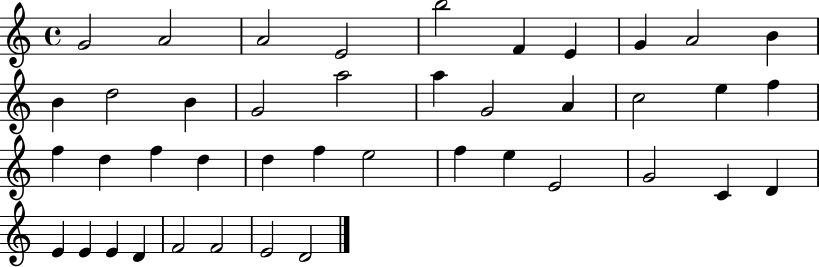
G4/h A4/h A4/h E4/h B5/h F4/q E4/q G4/q A4/h B4/q B4/q D5/h B4/q G4/h A5/h A5/q G4/h A4/q C5/h E5/q F5/q F5/q D5/q F5/q D5/q D5/q F5/q E5/h F5/q E5/q E4/h G4/h C4/q D4/q E4/q E4/q E4/q D4/q F4/h F4/h E4/h D4/h